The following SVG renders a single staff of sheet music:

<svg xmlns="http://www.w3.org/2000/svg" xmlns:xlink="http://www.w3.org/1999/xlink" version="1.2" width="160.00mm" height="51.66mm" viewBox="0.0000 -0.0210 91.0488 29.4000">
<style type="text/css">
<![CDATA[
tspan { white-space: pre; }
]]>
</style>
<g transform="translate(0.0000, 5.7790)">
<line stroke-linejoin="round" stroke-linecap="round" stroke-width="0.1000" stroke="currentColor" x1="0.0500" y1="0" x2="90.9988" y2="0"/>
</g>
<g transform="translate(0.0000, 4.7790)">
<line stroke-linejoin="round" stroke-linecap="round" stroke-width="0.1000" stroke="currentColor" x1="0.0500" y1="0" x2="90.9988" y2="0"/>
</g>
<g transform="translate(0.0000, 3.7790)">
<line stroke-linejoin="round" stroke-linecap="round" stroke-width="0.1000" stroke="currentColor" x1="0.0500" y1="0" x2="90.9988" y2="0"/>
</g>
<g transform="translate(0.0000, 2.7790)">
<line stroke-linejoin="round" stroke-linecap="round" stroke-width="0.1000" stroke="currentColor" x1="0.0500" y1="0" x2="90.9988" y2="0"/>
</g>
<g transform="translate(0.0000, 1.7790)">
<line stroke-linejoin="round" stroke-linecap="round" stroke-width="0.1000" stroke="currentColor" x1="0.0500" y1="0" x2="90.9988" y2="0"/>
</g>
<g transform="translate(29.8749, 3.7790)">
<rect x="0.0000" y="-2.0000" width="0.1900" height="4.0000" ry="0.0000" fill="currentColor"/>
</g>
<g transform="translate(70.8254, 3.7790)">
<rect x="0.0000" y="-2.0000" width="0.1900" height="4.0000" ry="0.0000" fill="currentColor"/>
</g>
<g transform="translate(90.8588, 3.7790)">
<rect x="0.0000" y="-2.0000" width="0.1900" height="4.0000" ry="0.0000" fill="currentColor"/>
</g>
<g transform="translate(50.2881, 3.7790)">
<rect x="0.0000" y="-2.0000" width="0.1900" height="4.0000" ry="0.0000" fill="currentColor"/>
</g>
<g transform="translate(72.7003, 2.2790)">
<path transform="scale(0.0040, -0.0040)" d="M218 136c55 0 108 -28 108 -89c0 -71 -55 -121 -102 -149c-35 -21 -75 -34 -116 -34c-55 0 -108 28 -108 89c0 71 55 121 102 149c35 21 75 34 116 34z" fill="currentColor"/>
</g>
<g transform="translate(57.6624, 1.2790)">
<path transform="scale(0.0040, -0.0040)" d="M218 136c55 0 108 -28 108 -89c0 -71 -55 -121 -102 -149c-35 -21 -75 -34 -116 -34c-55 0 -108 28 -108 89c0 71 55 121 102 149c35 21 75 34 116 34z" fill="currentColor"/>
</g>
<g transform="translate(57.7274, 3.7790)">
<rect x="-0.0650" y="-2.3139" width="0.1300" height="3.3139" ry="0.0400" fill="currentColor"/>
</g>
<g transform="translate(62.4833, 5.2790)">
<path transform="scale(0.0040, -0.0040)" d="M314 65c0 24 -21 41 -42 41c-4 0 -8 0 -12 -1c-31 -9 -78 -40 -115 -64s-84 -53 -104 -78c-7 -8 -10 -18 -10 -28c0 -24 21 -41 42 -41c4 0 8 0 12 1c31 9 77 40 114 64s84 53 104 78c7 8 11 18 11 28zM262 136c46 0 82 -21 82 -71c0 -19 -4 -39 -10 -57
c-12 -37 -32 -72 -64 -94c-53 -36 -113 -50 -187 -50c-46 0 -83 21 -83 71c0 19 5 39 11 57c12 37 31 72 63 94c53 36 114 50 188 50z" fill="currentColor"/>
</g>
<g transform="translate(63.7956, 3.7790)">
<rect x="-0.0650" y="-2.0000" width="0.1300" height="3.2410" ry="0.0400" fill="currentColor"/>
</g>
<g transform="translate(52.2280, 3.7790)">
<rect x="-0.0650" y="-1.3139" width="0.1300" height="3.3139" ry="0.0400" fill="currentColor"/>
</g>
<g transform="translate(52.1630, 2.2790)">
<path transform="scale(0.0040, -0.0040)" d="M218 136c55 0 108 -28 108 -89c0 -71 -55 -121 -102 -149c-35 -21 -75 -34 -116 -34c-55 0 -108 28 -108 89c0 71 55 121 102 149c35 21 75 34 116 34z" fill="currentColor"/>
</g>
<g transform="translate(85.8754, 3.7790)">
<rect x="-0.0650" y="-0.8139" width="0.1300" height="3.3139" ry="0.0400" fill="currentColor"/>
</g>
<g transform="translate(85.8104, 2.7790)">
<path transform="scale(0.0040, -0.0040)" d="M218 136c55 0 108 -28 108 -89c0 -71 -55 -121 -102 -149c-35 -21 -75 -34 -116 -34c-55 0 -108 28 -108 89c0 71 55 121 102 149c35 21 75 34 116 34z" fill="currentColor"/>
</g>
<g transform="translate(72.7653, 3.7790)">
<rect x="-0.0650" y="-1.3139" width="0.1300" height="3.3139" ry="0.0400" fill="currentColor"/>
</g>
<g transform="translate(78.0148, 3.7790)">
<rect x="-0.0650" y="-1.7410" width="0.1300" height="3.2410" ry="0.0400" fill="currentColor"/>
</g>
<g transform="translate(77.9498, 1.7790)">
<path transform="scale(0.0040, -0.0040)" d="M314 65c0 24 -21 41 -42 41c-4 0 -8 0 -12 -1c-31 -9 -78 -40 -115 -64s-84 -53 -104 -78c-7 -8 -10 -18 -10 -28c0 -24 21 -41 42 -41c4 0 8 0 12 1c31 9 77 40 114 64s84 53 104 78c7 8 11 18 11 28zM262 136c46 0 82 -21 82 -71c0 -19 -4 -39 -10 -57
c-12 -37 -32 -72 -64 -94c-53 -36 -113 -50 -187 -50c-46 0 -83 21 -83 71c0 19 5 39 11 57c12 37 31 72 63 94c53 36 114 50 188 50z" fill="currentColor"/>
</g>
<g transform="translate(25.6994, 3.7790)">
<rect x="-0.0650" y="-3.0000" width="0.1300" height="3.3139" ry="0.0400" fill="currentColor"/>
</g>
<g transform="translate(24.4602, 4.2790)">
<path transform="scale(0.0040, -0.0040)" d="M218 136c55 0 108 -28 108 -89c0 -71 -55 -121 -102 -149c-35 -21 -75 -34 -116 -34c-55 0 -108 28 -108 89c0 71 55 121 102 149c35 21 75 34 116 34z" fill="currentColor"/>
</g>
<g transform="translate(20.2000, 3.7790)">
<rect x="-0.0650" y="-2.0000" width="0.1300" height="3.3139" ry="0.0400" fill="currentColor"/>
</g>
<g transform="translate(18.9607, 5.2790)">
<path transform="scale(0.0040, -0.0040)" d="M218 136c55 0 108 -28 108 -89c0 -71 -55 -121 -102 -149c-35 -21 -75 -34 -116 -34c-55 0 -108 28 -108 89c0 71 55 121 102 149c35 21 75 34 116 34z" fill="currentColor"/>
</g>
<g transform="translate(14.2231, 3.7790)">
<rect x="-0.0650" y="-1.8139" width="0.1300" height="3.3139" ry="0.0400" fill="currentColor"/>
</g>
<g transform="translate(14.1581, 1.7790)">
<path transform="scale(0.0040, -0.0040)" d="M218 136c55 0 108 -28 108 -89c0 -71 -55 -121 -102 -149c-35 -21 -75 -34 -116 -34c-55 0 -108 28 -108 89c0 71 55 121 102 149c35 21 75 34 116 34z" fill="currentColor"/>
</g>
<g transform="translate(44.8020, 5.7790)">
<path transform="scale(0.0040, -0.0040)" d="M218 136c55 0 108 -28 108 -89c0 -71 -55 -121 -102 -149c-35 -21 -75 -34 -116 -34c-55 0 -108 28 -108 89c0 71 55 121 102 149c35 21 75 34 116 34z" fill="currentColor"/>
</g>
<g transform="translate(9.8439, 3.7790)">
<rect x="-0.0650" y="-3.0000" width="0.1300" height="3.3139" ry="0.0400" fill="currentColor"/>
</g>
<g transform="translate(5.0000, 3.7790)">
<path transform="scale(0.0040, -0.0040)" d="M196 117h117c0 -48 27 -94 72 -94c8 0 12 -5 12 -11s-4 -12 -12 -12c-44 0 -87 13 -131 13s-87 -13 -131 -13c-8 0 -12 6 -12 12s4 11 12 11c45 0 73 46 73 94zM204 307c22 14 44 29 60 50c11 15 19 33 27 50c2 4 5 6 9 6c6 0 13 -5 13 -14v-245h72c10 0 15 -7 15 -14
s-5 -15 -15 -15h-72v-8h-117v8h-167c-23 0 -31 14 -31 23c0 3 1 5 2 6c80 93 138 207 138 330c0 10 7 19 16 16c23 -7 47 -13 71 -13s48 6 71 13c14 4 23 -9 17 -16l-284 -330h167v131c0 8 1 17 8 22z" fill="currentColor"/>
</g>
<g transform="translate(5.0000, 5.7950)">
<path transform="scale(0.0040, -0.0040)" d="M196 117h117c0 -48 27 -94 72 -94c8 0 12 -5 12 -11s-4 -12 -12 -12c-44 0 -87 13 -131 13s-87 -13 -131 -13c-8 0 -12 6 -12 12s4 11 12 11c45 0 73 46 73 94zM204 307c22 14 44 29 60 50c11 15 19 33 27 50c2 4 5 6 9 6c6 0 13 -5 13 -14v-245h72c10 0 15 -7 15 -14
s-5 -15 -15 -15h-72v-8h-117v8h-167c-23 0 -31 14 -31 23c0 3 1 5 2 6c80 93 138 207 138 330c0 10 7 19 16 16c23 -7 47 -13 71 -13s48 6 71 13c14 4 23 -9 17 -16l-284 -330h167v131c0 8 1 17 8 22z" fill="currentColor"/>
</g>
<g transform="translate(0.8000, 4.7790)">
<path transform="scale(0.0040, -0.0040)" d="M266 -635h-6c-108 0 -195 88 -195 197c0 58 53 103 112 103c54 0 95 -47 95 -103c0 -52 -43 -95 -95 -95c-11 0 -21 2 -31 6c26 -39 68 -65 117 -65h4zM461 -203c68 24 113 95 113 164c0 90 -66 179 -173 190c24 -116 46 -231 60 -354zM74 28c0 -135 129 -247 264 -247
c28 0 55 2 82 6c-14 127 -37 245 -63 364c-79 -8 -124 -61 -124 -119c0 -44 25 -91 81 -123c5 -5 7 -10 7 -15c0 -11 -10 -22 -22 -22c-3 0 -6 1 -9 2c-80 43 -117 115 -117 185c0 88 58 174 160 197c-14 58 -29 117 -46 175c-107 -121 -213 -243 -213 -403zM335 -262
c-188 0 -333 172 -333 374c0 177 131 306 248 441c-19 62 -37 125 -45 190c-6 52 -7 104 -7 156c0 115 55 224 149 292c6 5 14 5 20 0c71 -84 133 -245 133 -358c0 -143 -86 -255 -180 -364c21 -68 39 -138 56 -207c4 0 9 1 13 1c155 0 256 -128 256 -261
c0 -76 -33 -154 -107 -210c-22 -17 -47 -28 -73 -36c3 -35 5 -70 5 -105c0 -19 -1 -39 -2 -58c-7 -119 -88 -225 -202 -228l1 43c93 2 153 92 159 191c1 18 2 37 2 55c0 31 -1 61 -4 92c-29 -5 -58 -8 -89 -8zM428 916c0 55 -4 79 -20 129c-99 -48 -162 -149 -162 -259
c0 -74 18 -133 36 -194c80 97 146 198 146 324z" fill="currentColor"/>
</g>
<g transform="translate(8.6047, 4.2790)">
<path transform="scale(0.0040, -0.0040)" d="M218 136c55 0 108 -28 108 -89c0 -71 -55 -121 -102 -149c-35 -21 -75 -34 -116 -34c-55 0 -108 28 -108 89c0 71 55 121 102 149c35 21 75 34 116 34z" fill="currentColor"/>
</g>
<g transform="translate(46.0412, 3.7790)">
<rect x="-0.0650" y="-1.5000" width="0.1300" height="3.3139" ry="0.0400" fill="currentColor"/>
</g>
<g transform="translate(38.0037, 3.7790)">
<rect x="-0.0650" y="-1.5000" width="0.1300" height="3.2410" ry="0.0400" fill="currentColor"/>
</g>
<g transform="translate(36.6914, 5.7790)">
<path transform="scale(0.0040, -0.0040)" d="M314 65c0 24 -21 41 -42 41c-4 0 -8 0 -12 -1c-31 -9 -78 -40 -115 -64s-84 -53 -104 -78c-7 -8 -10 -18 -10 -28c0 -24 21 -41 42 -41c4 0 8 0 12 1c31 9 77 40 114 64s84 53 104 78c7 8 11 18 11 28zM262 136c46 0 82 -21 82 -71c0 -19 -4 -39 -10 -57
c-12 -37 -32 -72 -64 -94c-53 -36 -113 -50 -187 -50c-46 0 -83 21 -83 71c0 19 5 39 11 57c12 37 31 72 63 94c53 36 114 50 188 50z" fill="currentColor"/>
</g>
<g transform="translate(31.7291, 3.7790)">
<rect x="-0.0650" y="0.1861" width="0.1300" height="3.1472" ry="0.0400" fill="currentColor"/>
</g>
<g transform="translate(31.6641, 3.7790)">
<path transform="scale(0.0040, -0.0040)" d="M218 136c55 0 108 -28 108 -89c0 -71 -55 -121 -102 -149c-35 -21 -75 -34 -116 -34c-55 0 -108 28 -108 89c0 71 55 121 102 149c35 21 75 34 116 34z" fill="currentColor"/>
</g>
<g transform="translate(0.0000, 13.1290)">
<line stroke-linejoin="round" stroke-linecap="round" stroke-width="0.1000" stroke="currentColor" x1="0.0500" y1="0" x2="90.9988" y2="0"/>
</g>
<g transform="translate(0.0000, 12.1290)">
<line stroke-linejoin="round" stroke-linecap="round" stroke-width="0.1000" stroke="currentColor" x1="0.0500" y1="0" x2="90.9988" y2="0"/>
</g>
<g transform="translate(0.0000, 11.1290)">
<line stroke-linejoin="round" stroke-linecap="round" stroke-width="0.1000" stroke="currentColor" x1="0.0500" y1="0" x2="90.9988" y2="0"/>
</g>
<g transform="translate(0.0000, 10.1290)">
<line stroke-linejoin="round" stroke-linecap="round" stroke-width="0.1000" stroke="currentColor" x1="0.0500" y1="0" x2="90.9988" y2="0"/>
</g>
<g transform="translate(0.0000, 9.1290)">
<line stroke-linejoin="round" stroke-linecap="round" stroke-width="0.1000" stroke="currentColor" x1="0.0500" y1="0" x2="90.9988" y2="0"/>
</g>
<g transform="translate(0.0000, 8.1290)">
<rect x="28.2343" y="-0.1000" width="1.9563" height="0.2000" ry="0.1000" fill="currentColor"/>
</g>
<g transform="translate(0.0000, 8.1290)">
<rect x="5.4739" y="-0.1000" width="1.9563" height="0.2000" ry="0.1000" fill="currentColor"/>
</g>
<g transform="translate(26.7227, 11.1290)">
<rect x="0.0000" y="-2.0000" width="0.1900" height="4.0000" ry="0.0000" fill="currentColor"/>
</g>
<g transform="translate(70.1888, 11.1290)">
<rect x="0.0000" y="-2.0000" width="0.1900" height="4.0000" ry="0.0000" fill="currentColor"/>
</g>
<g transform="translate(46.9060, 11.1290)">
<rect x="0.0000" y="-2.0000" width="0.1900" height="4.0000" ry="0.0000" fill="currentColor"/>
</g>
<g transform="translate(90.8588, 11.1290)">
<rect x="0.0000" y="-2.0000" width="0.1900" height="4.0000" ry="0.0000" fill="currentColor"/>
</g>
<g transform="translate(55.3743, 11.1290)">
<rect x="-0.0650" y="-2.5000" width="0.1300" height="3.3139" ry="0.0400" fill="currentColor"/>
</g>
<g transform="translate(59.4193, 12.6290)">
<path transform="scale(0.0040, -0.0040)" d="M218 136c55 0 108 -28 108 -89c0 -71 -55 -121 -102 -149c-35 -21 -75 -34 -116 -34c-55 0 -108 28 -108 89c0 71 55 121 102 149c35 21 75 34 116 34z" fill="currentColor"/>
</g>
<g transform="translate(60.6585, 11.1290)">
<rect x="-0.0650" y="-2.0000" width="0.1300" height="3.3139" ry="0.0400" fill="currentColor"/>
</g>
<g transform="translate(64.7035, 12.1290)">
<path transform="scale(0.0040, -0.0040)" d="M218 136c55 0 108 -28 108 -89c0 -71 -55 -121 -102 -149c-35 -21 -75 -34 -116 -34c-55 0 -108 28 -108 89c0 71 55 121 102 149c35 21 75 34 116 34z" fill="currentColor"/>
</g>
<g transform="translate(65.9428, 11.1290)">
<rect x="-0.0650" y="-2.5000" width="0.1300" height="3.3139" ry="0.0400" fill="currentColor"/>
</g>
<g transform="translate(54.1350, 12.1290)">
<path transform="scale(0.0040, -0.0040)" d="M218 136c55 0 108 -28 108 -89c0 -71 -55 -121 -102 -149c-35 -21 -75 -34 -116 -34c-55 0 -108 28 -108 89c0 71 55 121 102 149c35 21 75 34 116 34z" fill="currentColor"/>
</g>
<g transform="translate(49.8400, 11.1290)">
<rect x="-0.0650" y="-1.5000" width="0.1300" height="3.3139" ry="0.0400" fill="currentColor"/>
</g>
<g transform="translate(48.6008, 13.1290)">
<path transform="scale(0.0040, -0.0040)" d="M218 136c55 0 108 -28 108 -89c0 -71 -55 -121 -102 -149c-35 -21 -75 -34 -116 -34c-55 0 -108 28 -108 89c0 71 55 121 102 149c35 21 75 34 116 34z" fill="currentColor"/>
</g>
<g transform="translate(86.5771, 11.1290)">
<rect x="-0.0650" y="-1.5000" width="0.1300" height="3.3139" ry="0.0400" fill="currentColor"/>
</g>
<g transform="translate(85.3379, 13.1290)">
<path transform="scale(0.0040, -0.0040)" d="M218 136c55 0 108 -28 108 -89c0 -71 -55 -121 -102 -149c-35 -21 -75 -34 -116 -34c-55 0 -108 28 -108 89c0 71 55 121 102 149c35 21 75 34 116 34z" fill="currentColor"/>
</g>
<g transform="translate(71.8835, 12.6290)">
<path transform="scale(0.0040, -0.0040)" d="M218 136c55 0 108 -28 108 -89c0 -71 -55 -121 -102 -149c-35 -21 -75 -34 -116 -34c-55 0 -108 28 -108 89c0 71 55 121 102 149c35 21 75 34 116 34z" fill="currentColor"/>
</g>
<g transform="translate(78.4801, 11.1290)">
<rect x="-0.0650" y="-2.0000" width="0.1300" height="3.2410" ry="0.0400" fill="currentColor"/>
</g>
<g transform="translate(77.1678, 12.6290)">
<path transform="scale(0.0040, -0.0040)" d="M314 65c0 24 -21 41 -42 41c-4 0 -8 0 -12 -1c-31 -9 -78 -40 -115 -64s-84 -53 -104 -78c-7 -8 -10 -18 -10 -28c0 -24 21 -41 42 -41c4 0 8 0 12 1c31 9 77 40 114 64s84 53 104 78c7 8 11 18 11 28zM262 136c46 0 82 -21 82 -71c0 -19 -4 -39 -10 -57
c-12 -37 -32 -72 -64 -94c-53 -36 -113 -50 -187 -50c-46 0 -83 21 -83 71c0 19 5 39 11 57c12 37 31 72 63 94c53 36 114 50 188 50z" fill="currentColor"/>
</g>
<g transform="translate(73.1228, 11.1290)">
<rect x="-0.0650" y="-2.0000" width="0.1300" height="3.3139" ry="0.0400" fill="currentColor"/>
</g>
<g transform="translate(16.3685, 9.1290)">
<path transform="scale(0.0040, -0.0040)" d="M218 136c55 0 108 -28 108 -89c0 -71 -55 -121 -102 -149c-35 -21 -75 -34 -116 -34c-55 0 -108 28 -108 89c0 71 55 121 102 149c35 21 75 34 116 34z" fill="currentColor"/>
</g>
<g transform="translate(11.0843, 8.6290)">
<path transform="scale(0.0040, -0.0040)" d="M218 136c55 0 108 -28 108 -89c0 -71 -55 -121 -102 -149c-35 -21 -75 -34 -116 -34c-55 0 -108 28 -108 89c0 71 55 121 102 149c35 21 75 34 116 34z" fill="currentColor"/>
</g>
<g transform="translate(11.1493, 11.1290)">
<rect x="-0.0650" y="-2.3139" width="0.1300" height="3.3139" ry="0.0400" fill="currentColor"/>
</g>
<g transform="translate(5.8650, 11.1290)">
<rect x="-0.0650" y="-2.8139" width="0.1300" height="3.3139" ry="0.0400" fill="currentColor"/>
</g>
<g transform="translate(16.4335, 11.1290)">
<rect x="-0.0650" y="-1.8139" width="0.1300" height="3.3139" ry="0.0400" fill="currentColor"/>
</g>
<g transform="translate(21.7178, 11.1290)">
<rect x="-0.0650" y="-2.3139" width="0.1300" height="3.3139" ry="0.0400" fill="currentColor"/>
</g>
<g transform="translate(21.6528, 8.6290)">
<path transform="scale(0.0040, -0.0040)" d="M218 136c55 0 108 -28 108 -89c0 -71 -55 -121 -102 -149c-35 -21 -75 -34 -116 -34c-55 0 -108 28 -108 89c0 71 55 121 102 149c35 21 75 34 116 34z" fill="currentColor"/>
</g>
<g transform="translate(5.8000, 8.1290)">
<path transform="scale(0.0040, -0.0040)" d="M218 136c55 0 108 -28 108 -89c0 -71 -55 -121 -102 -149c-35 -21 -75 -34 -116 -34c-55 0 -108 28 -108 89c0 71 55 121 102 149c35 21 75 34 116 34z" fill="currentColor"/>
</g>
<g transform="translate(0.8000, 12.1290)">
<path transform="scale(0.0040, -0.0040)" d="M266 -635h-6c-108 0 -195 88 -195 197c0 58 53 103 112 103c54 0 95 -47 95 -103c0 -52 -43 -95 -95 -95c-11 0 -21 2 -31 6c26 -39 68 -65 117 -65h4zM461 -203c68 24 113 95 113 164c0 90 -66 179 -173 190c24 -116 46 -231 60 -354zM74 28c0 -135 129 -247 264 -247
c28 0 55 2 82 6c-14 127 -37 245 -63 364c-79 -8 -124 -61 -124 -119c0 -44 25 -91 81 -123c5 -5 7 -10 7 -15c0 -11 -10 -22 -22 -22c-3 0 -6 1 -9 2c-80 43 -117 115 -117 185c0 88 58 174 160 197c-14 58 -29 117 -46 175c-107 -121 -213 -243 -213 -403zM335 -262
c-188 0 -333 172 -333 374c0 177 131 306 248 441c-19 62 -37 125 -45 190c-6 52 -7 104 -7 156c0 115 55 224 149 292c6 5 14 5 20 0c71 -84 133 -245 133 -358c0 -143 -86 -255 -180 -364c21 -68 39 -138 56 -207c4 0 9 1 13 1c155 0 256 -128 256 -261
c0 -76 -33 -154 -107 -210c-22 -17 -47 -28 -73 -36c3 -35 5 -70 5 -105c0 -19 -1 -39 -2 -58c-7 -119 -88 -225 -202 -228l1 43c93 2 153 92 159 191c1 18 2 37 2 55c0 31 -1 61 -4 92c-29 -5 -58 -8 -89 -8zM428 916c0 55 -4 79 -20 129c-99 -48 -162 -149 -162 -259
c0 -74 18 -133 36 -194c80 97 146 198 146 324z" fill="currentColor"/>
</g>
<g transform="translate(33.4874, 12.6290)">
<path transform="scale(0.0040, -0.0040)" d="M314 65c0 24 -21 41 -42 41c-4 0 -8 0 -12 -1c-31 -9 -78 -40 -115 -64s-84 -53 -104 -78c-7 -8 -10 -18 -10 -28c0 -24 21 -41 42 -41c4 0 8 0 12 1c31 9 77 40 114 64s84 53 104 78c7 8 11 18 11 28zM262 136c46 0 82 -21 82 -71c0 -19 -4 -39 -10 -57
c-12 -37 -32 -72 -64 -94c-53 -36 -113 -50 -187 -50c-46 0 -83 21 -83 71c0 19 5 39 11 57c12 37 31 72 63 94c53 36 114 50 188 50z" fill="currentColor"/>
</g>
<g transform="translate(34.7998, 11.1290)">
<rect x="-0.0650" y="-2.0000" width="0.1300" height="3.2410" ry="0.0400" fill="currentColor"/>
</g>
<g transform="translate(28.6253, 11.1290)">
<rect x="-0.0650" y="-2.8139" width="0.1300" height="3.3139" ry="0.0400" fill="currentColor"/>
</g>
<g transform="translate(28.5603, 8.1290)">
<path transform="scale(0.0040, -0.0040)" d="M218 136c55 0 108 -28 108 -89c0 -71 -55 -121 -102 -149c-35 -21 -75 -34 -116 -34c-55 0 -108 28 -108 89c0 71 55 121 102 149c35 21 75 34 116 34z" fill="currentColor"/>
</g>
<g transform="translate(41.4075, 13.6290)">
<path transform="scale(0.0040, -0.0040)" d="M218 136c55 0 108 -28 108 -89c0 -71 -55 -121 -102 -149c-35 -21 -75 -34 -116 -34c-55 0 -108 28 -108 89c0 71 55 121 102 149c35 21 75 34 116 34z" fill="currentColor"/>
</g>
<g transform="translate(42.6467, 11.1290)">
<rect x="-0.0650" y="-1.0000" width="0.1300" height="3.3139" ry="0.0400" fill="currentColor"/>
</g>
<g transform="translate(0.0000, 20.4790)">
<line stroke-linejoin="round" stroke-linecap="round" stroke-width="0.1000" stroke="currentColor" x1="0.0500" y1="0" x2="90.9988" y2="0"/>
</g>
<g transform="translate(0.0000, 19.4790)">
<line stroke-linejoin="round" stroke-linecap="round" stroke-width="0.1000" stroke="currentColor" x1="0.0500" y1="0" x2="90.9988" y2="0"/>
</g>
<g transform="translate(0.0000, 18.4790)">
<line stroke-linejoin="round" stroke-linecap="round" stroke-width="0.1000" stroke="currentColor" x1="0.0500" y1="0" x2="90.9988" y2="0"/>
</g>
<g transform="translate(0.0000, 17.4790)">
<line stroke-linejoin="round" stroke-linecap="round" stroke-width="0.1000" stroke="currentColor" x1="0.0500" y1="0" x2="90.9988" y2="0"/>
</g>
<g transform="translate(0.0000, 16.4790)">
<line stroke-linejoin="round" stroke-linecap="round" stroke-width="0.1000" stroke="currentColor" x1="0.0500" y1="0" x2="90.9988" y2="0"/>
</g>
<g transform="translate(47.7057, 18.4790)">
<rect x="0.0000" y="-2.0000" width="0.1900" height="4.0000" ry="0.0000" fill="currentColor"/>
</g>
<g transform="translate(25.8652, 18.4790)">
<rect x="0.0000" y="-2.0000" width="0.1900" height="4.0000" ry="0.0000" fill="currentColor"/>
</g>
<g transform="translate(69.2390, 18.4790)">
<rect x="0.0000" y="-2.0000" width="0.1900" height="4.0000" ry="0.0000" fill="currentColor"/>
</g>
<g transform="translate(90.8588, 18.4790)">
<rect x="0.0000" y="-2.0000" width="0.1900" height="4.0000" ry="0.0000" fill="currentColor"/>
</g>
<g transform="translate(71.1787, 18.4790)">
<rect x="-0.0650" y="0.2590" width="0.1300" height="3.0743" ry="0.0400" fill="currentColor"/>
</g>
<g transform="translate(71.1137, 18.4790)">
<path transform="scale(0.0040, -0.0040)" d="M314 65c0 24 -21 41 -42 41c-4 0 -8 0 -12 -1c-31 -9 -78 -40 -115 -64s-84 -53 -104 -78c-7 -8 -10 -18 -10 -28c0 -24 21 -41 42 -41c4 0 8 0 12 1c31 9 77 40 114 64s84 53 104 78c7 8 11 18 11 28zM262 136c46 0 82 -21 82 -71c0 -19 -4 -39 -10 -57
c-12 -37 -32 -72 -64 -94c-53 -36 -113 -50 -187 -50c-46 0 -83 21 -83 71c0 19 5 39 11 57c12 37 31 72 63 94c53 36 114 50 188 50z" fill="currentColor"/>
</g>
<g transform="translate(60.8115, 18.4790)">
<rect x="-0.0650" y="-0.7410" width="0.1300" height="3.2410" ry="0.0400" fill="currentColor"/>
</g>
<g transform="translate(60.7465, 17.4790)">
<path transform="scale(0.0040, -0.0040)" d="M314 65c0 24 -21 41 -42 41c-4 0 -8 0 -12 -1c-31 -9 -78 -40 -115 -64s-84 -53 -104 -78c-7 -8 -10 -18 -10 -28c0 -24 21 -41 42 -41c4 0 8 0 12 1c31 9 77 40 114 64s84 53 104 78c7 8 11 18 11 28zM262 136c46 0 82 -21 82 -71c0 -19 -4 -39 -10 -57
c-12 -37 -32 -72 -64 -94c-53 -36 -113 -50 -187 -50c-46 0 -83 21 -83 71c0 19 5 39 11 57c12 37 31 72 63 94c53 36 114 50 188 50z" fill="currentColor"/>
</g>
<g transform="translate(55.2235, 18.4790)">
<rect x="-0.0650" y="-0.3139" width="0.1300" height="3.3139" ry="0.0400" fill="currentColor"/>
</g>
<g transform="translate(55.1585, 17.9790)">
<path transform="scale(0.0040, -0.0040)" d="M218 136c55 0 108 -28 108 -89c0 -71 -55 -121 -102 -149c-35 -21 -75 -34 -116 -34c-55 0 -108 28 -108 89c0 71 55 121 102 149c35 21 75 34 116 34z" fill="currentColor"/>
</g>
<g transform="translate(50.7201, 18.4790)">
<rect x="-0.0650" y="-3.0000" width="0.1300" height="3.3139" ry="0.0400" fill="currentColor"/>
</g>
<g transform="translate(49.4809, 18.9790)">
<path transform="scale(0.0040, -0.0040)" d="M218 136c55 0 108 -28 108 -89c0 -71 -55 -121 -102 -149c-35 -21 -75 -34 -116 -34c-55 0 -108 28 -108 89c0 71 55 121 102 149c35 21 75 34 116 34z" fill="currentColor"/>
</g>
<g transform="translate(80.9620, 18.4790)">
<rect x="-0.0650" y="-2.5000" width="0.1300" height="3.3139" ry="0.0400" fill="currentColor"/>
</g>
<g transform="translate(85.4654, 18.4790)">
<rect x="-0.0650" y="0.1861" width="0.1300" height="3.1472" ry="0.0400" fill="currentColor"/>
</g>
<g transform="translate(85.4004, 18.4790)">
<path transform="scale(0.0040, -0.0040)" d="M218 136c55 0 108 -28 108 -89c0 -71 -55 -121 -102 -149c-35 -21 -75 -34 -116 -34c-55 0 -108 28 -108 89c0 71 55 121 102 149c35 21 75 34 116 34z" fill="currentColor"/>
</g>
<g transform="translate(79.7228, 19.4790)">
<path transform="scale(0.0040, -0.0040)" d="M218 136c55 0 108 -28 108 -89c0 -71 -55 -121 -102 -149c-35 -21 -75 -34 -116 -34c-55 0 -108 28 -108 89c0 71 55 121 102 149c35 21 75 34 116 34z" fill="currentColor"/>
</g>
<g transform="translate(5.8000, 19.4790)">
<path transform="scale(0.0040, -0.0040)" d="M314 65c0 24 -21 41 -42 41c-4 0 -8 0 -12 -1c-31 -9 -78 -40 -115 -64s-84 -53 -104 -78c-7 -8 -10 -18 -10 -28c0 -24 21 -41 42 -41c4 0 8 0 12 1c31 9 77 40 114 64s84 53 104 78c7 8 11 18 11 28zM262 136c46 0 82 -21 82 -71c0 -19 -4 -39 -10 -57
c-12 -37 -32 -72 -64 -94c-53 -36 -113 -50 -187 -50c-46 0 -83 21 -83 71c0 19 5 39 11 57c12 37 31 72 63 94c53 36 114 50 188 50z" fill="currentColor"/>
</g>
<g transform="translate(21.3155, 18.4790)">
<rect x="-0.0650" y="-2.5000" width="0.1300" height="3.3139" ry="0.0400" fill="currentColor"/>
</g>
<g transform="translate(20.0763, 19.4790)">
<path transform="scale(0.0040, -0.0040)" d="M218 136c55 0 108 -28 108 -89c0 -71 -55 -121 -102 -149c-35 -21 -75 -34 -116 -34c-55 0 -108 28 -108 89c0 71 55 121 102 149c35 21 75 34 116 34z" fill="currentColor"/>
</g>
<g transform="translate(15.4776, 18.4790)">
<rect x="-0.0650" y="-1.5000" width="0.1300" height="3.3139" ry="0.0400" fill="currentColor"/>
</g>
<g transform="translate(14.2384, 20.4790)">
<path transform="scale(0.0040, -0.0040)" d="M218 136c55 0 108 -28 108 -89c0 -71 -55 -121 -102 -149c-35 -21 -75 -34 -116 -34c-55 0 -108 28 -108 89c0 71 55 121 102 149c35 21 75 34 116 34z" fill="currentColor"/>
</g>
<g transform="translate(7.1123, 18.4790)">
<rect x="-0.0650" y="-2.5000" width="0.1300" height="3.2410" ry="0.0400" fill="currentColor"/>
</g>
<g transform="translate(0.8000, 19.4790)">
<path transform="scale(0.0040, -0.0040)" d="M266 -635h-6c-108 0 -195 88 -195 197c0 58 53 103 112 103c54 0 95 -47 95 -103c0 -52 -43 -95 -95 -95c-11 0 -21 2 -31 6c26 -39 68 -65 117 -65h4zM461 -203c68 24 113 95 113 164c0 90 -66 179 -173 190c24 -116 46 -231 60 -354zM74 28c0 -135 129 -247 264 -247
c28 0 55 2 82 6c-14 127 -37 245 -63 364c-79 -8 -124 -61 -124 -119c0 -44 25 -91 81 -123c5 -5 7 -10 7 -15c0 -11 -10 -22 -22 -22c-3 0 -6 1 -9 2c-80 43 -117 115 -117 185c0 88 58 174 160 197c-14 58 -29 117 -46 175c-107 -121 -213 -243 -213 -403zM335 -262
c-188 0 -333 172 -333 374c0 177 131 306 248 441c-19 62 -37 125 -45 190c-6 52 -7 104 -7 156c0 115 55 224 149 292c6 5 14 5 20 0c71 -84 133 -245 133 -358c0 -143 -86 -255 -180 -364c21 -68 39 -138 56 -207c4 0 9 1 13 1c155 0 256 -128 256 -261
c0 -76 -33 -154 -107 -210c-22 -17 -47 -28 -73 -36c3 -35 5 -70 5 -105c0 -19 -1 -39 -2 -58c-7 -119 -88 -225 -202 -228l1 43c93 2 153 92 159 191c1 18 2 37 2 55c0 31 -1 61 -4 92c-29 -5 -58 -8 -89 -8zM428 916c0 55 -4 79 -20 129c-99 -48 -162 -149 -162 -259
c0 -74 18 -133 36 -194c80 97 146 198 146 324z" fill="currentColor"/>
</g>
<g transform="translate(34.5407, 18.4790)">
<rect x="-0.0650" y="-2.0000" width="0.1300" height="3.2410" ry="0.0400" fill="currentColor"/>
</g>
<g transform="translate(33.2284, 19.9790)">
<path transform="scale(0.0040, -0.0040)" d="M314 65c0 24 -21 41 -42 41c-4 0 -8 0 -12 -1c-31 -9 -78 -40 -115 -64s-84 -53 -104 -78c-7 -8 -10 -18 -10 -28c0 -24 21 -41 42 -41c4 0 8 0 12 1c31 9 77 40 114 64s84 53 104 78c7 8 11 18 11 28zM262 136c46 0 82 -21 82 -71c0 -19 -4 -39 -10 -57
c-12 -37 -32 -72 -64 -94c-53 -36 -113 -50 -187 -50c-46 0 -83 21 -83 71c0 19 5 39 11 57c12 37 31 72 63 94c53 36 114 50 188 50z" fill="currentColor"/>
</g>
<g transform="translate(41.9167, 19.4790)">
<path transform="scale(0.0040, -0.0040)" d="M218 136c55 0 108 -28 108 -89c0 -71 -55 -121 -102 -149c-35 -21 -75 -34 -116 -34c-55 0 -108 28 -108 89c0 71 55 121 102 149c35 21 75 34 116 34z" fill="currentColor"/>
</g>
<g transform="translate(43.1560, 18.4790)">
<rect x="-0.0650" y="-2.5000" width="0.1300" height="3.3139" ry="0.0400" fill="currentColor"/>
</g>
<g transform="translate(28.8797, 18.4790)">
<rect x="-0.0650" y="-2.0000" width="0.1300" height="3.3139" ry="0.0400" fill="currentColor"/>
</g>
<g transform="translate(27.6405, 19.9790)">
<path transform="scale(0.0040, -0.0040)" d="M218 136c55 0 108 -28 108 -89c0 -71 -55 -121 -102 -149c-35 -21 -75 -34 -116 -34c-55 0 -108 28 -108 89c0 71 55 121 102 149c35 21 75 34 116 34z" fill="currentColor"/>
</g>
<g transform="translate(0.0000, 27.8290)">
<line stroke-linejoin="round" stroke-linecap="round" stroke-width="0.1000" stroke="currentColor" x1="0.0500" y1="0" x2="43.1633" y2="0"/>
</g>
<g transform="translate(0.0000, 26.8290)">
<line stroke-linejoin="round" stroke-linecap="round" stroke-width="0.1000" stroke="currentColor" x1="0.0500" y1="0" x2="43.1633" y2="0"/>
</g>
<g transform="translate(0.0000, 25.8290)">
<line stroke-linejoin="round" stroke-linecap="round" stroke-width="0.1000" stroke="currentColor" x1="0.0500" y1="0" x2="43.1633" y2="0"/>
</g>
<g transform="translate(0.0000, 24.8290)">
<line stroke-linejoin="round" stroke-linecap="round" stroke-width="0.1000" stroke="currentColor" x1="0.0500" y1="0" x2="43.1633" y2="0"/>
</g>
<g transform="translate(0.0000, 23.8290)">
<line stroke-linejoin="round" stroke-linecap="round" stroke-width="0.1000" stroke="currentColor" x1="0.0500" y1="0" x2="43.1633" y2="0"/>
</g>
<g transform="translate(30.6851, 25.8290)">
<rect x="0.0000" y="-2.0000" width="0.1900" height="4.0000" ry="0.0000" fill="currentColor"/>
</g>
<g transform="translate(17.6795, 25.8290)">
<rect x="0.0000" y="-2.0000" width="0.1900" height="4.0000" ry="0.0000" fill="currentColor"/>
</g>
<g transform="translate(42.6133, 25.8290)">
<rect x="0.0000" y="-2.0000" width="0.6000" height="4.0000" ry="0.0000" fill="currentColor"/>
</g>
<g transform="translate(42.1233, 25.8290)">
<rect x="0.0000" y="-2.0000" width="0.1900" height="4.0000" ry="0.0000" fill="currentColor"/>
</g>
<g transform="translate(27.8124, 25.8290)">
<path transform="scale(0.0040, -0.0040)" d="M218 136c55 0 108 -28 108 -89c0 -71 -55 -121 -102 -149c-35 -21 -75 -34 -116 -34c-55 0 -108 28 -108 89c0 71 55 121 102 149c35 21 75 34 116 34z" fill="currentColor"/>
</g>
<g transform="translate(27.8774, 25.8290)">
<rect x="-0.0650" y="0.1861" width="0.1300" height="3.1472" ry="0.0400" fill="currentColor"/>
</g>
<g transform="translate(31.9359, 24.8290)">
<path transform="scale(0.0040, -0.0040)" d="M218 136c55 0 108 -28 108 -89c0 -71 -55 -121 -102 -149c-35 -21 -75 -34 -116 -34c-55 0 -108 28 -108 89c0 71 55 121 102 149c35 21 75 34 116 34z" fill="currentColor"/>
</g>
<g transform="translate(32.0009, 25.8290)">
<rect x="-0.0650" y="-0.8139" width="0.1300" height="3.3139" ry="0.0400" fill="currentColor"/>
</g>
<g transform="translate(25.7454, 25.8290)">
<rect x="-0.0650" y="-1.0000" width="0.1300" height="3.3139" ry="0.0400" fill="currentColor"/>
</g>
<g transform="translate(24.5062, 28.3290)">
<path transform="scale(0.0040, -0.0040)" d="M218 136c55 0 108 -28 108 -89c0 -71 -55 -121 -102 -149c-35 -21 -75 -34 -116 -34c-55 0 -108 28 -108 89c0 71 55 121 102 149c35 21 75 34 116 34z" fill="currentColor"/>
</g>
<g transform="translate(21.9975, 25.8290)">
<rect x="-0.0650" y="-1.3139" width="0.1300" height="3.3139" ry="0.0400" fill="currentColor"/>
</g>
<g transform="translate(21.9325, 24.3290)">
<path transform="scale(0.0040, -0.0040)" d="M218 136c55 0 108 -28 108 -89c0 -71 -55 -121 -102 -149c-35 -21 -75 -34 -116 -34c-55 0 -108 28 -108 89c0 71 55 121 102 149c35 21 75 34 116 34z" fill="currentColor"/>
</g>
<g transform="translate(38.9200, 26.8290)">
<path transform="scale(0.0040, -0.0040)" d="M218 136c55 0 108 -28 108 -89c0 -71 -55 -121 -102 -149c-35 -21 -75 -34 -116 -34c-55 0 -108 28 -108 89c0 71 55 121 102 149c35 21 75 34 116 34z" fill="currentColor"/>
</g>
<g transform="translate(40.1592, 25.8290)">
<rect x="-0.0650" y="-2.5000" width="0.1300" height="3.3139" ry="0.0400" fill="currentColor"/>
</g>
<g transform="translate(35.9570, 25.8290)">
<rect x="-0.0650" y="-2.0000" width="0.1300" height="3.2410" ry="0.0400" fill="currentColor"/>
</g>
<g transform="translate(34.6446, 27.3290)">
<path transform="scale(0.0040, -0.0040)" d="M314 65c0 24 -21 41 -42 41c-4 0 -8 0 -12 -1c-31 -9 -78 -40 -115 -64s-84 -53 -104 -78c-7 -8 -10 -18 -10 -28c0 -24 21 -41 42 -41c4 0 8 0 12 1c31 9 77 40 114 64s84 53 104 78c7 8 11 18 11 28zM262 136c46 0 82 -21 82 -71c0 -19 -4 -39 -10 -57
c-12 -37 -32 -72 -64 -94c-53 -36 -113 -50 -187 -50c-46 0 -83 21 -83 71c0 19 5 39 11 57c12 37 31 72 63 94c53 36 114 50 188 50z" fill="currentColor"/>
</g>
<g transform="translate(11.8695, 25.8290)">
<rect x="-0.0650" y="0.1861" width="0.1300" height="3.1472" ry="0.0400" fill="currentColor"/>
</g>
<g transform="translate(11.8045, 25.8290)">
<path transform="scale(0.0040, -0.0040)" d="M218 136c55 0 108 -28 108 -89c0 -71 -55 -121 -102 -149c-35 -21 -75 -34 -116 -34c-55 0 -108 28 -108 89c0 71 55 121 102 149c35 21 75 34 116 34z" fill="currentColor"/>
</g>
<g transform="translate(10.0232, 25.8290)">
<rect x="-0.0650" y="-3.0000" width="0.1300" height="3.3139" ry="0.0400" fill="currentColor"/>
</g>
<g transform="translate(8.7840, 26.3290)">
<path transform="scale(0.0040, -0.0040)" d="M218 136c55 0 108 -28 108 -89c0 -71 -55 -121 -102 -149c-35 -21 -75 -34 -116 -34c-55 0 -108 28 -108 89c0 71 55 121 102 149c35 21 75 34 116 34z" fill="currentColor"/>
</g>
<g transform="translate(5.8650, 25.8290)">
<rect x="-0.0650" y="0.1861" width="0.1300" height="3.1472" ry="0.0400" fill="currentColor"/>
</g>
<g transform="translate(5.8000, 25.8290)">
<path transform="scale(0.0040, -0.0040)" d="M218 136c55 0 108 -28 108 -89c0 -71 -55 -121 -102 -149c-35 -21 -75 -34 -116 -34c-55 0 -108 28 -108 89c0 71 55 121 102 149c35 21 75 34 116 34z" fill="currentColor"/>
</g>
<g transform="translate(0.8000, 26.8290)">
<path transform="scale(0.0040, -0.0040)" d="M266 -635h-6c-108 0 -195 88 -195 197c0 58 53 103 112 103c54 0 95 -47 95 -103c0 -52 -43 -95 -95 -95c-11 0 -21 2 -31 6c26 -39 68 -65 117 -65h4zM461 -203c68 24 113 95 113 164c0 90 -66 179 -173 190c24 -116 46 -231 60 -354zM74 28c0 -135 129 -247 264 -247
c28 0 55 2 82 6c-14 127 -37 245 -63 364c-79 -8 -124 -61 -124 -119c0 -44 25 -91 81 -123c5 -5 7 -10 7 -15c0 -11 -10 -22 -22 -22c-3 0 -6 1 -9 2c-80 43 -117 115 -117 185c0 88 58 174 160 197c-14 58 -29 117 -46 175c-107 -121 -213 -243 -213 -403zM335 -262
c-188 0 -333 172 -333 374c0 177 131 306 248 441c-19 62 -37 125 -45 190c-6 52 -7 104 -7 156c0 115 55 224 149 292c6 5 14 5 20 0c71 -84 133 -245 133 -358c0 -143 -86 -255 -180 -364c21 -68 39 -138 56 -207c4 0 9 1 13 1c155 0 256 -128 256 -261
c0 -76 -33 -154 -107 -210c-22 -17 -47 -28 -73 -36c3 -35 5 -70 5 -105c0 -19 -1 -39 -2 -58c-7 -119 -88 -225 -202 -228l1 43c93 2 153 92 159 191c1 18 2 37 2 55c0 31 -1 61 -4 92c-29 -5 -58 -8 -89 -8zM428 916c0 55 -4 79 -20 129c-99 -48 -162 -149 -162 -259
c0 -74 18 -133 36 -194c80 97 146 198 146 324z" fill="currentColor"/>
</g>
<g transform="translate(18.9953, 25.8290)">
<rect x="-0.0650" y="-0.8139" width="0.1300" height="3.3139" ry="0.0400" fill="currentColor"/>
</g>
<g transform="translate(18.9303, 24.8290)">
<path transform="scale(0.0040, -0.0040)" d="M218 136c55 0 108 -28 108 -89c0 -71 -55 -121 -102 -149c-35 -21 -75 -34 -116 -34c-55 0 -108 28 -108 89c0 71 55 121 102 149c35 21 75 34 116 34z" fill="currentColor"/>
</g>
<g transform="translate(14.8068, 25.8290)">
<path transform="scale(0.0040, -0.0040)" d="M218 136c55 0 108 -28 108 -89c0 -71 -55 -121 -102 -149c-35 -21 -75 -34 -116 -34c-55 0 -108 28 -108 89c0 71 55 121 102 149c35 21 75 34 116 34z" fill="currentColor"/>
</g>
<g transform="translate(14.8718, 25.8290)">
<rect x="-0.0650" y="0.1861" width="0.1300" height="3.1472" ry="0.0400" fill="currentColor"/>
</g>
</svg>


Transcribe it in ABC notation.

X:1
T:
M:4/4
L:1/8
K:C
A2 f2 F2 A2 | B2 E4 E2 | e2 g2 F4 | e2 f4 d2 |
a2 g2 f2 g2 | a2 F4 D2 | E2 G2 F2 G2 | F2 F4 E2 |
G4 E2 G2 | F2 F4 G2 | A2 c2 d4 | B4 G2 B2 |
B2 A2 B2 B2 | d2 e2 D2 B2 | d2 F4 G2 |]